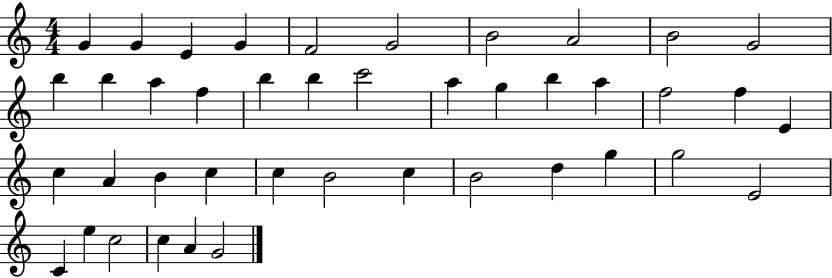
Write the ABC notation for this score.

X:1
T:
M:4/4
L:1/8
K:C
G2 G2 E2 G2 | F4 G4 | B4 A4 | B4 G4 |
b2 b2 a2 f2 | b2 b2 c'4 | a2 g2 b2 a2 | f4 f2 E2 |
c2 A2 B2 c2 | c2 B4 c2 | B4 d2 g2 | g4 E4 |
C2 e2 c4 | c2 A2 G4 |]